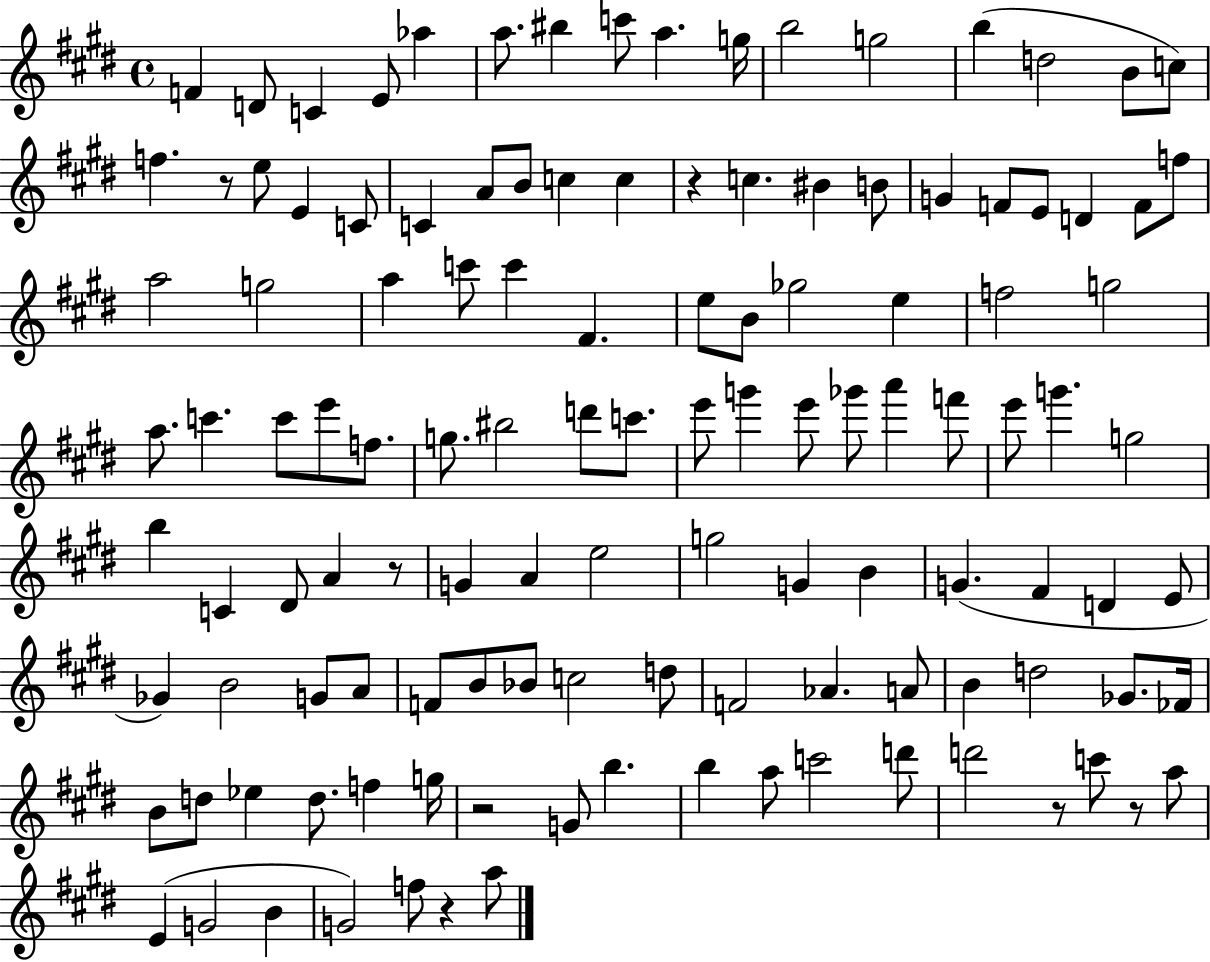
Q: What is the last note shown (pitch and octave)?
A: A5